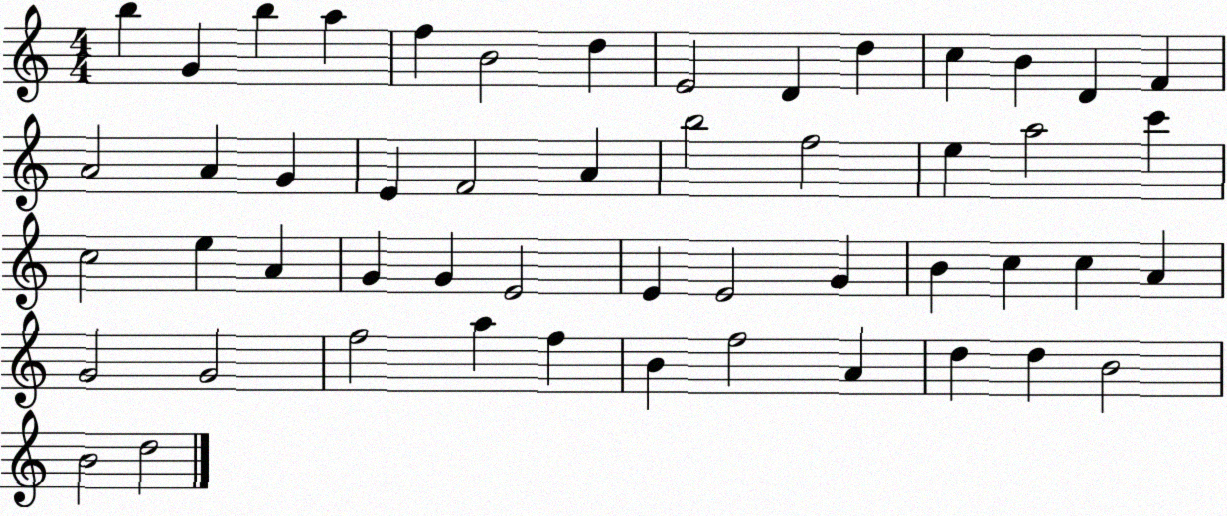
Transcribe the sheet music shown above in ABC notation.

X:1
T:
M:4/4
L:1/8
K:C
b2 G2 b2 a2 | f2 B4 d2 | E4 D2 d2 | c2 B2 D2 F2 |
A4 A2 G2 | E2 F4 A2 | b4 f4 | e2 a4 c'2 |
c4 e2 A2 | G2 G2 E4 | E2 E4 G2 | B2 c2 c2 A2 |
G4 G4 | f4 a2 f2 | B2 f4 A2 | d2 d2 B4 |
B4 d4 |]